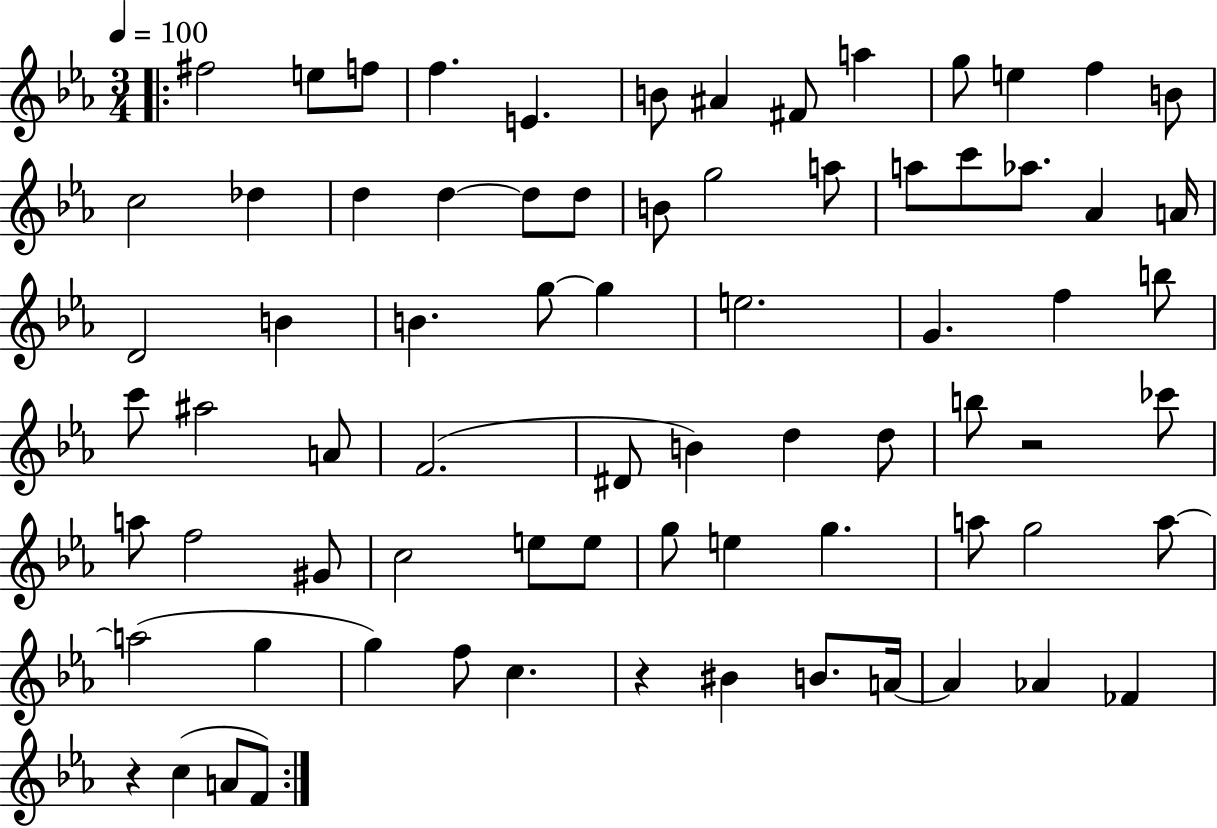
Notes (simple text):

F#5/h E5/e F5/e F5/q. E4/q. B4/e A#4/q F#4/e A5/q G5/e E5/q F5/q B4/e C5/h Db5/q D5/q D5/q D5/e D5/e B4/e G5/h A5/e A5/e C6/e Ab5/e. Ab4/q A4/s D4/h B4/q B4/q. G5/e G5/q E5/h. G4/q. F5/q B5/e C6/e A#5/h A4/e F4/h. D#4/e B4/q D5/q D5/e B5/e R/h Cb6/e A5/e F5/h G#4/e C5/h E5/e E5/e G5/e E5/q G5/q. A5/e G5/h A5/e A5/h G5/q G5/q F5/e C5/q. R/q B#4/q B4/e. A4/s A4/q Ab4/q Fb4/q R/q C5/q A4/e F4/e